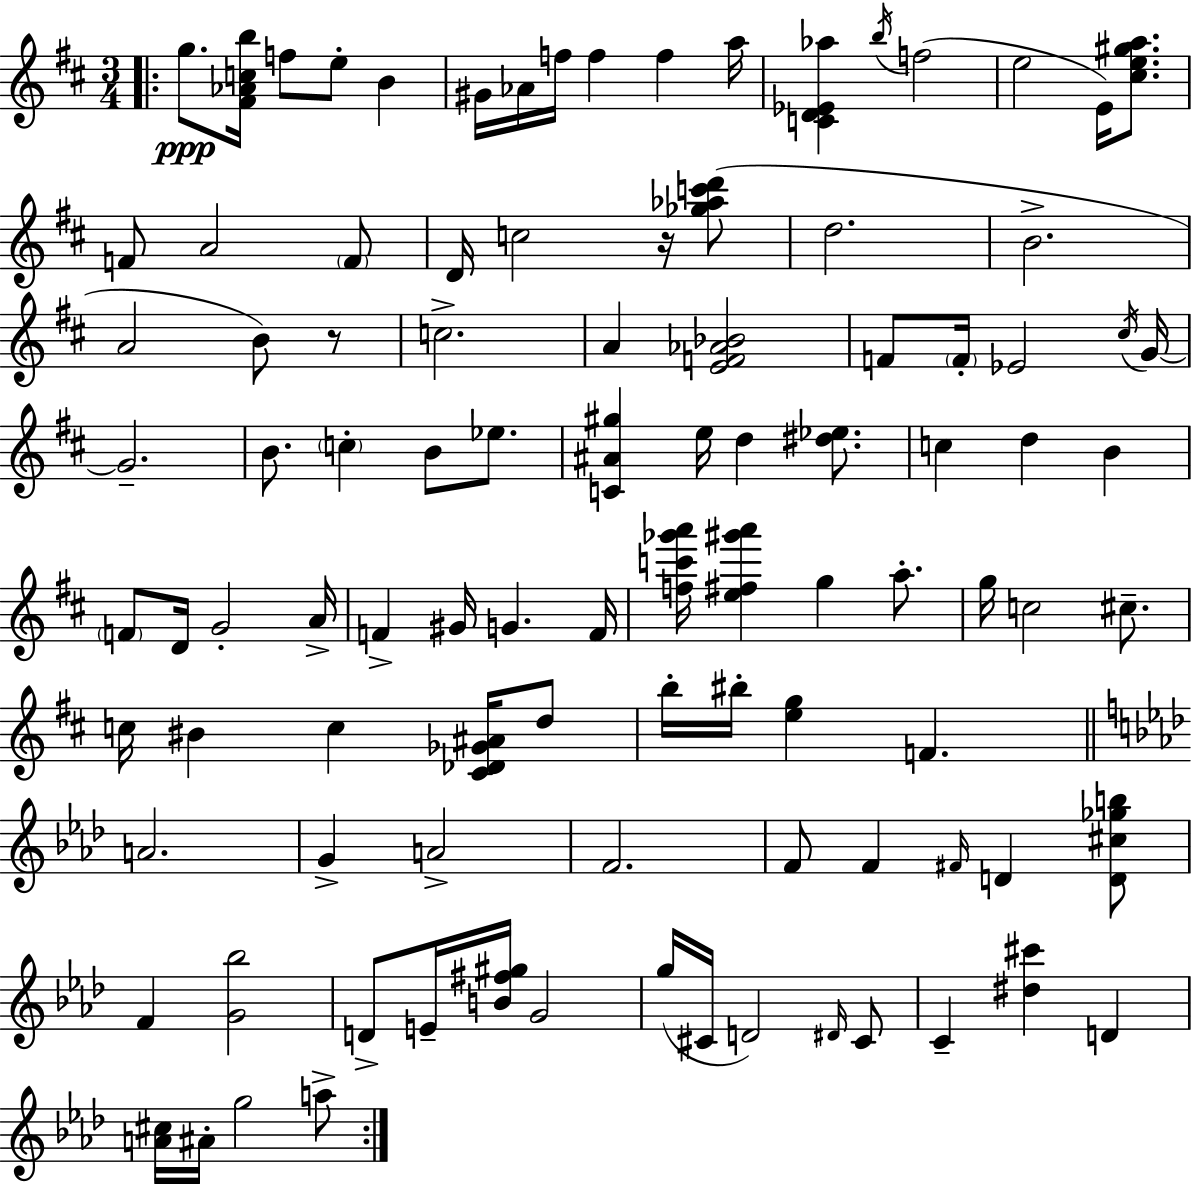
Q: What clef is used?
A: treble